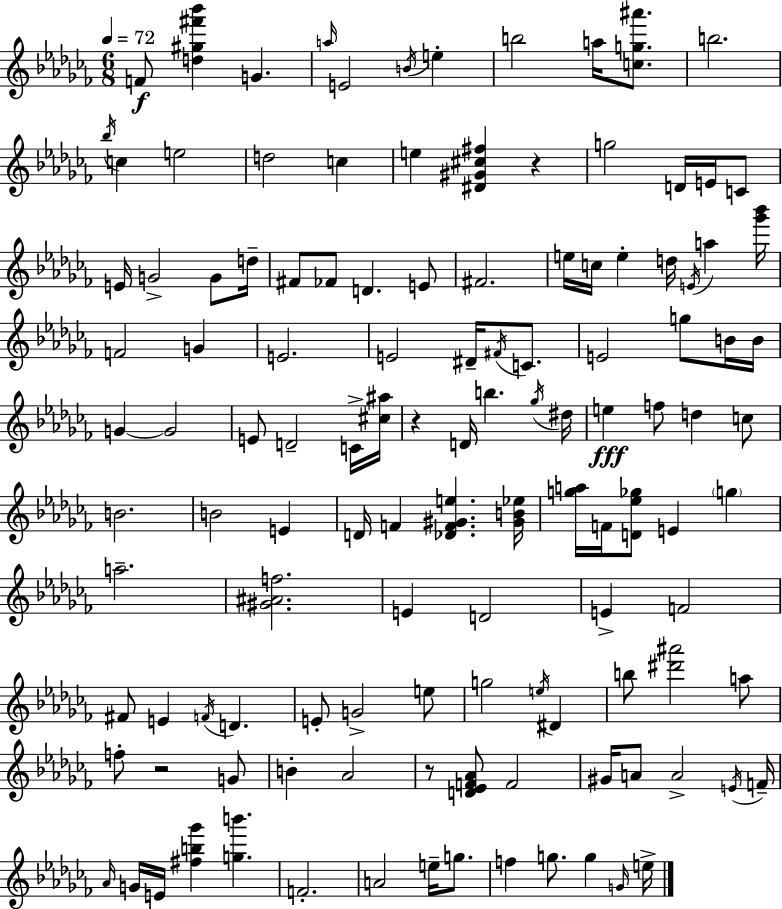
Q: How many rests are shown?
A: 4